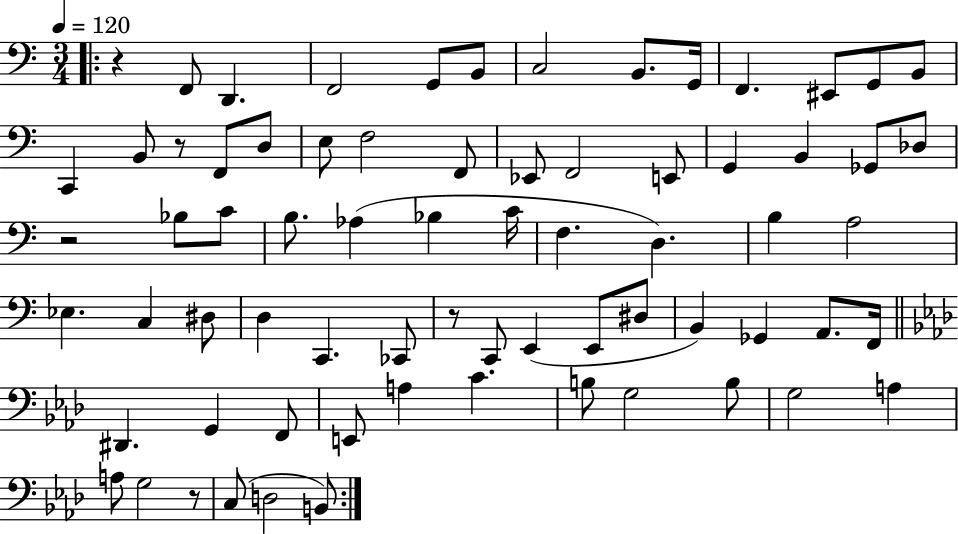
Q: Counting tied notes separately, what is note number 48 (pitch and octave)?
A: Gb2